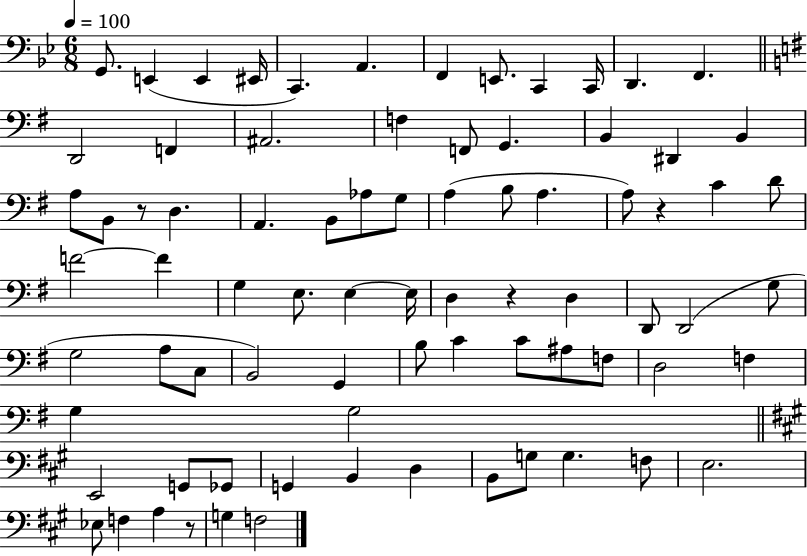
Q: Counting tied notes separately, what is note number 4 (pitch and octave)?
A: E#2